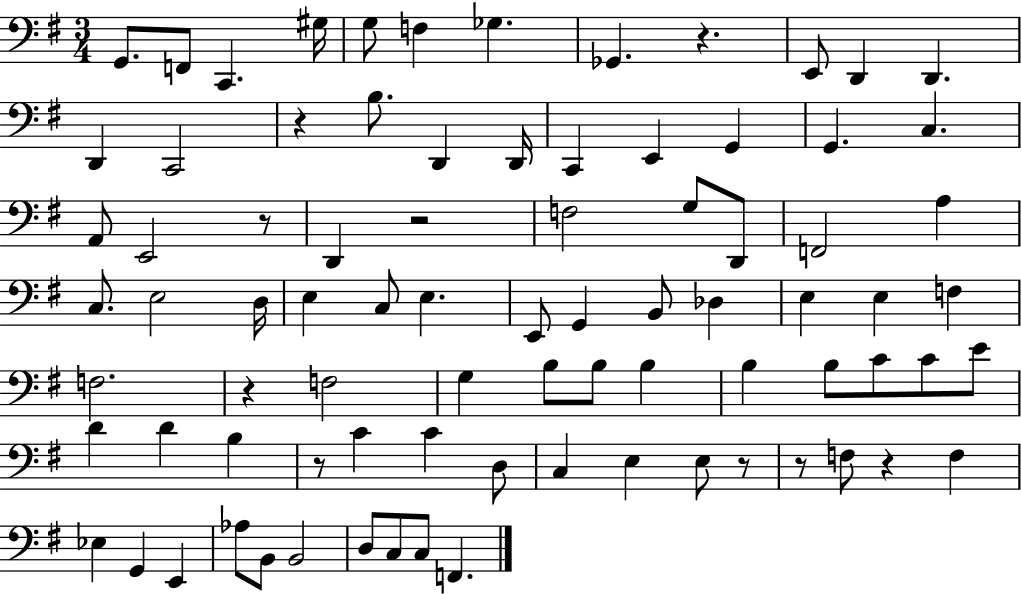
{
  \clef bass
  \numericTimeSignature
  \time 3/4
  \key g \major
  g,8. f,8 c,4. gis16 | g8 f4 ges4. | ges,4. r4. | e,8 d,4 d,4. | \break d,4 c,2 | r4 b8. d,4 d,16 | c,4 e,4 g,4 | g,4. c4. | \break a,8 e,2 r8 | d,4 r2 | f2 g8 d,8 | f,2 a4 | \break c8. e2 d16 | e4 c8 e4. | e,8 g,4 b,8 des4 | e4 e4 f4 | \break f2. | r4 f2 | g4 b8 b8 b4 | b4 b8 c'8 c'8 e'8 | \break d'4 d'4 b4 | r8 c'4 c'4 d8 | c4 e4 e8 r8 | r8 f8 r4 f4 | \break ees4 g,4 e,4 | aes8 b,8 b,2 | d8 c8 c8 f,4. | \bar "|."
}